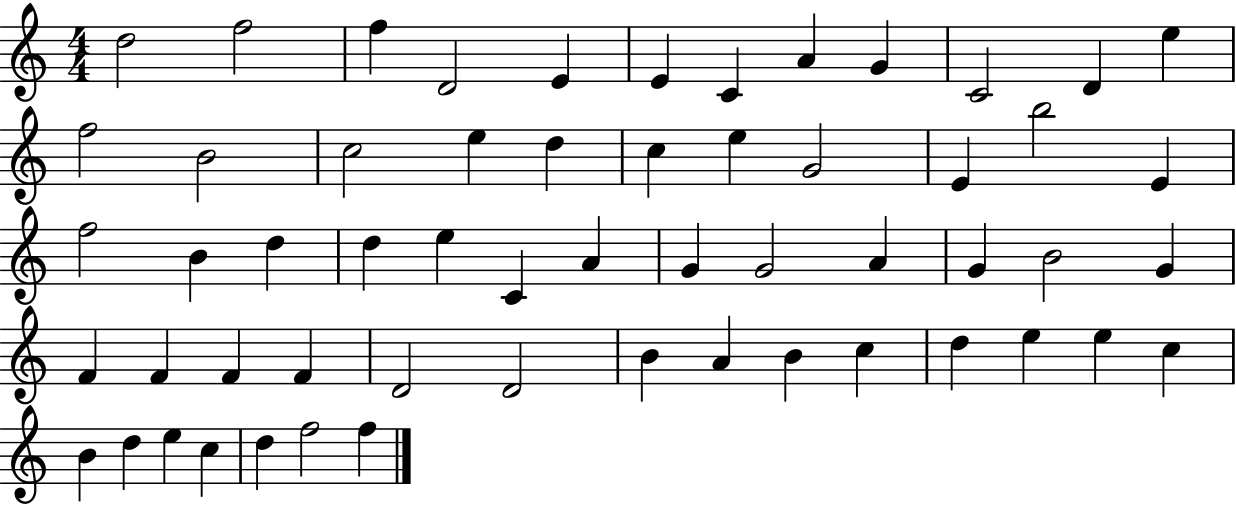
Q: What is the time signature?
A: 4/4